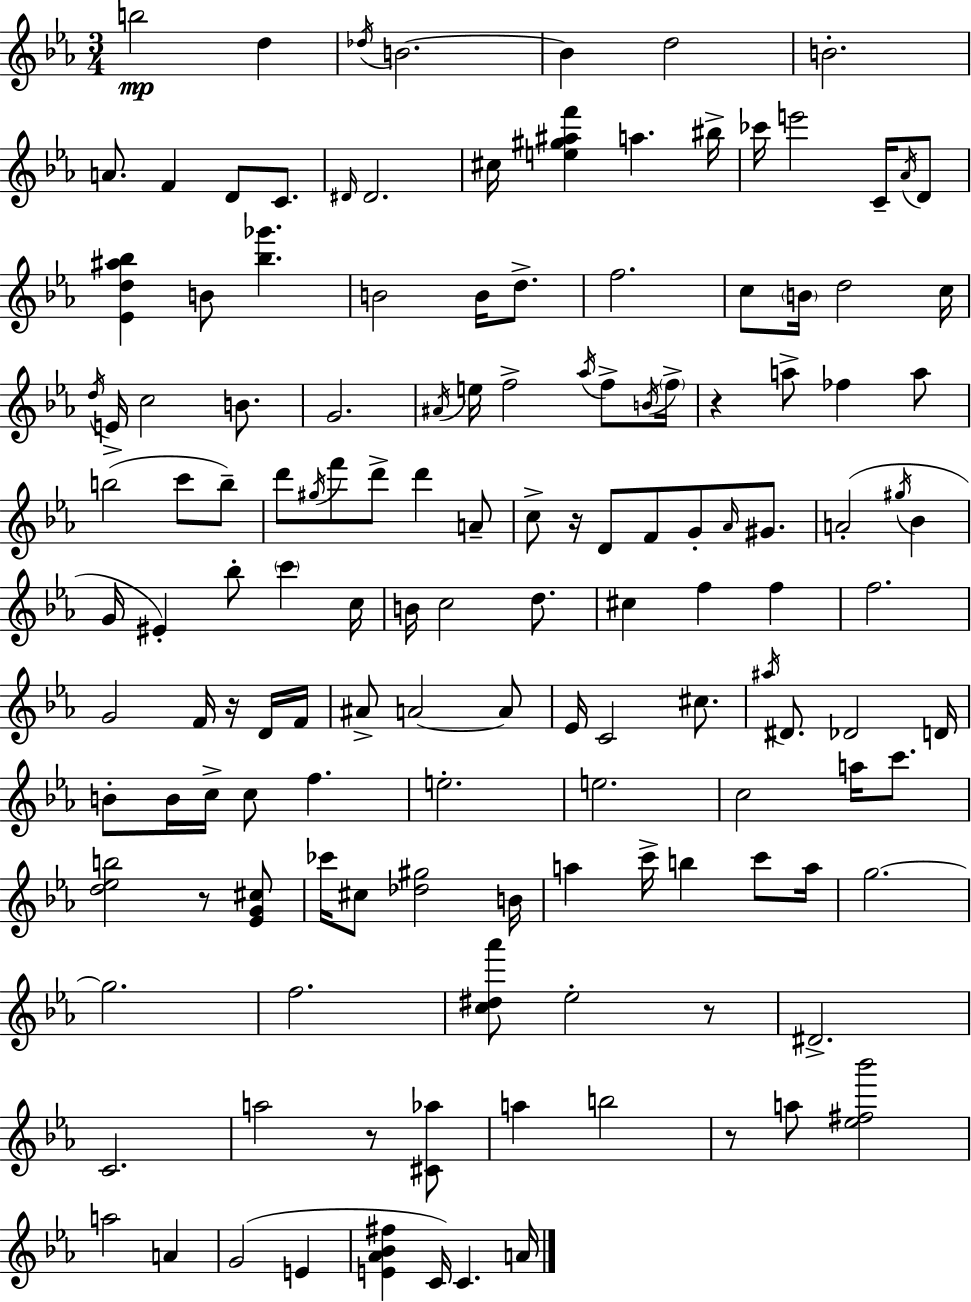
X:1
T:
M:3/4
L:1/8
K:Cm
!mp!=b4 d2 | {/_d/2} =B6- | =B2 d4 | .=B6 |
=A3/2 F2 D C3/2 | {^D/2} ^D6 | ^c/2 [=e^g^af']2 =a3 !accent!^b/2 | _c'/2 =e'4 !tenuto!=C/2 {/A/2} D |
[Ed^ab]2 =B [_b_g']3 | =B4 =B/2 !accent!d3/2 | f6 | c =B/2 d4 c/2 |
{/d/2} !accent!=E/2 c4 =B3/2 | G6 | {/^A/2} =e/2 !accent!f4 {/_a/2} !accent!f {/=B/2} !accent!f/2 | z2 !accent!=a _f2 =a |
(=b4 c' !tenuto!=b) | d' {/^g/2} f' !accent!d' d'2 !tenuto!=A | !accent!c z/2 D F .G {A/2} ^G3/2 | (.=A4 {/^g/2} B2 |
G/2 .^E2) .b c'2 c/2 | =B/2 c4 d3/2 | ^c2 f2 f2 | f6 |
G4 F/2 z/2 D/2 F/2 | !accent!^A =A4- =A | E/2 C4 ^c3/2 | {/^a/2} ^D3/2 _D4 =D/2 |
.=B =B/2 !accent!c/2 c f3 | .=e6 | =e6 | c4 =a/2 c'3/2 |
[de=b]4 z [EG^c] | _c'/2 ^c [_d^g]4 =B/2 | =a2 !accent!c'/2 =b2 c' =a/2 | g6- |
g6 | f6 | [c^da'] .e4 z | !accent!^D6 |
C6 | =a4 z [^C_a] | =a2 =b4 | z =a [e^fb']4 |
=a4 =A2 | (G4 =E2 | [=EAB^f]2 C/2) C3 =A/2 |]